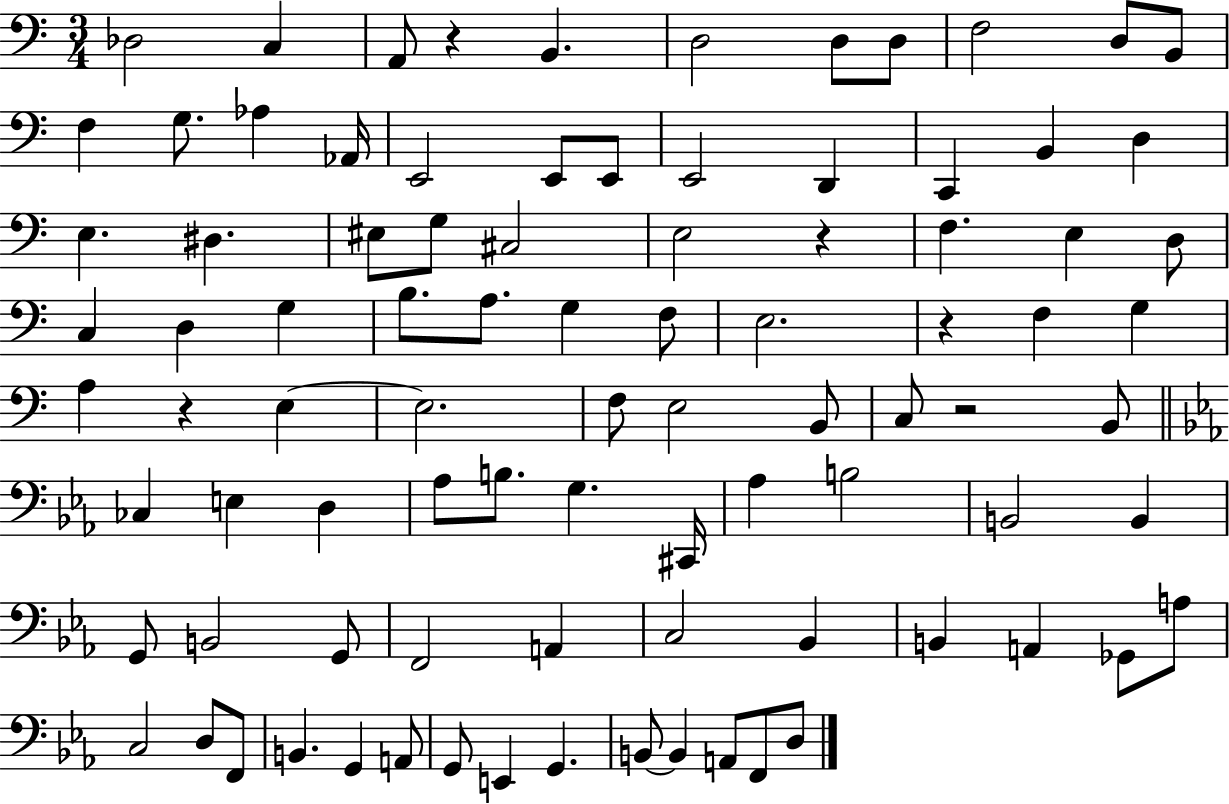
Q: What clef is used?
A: bass